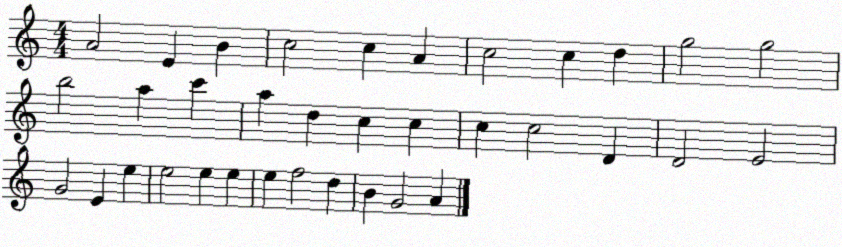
X:1
T:
M:4/4
L:1/8
K:C
A4 E2 B2 | c4 c2 A2 | c4 c2 d2 | g4 g4 |
b4 a2 c'2 | a2 d2 c2 c2 | c2 c4 D2 | D4 E4 |
G4 E2 e2 | e4 e2 e2 | e2 f4 d2 | B2 G4 A2 |]